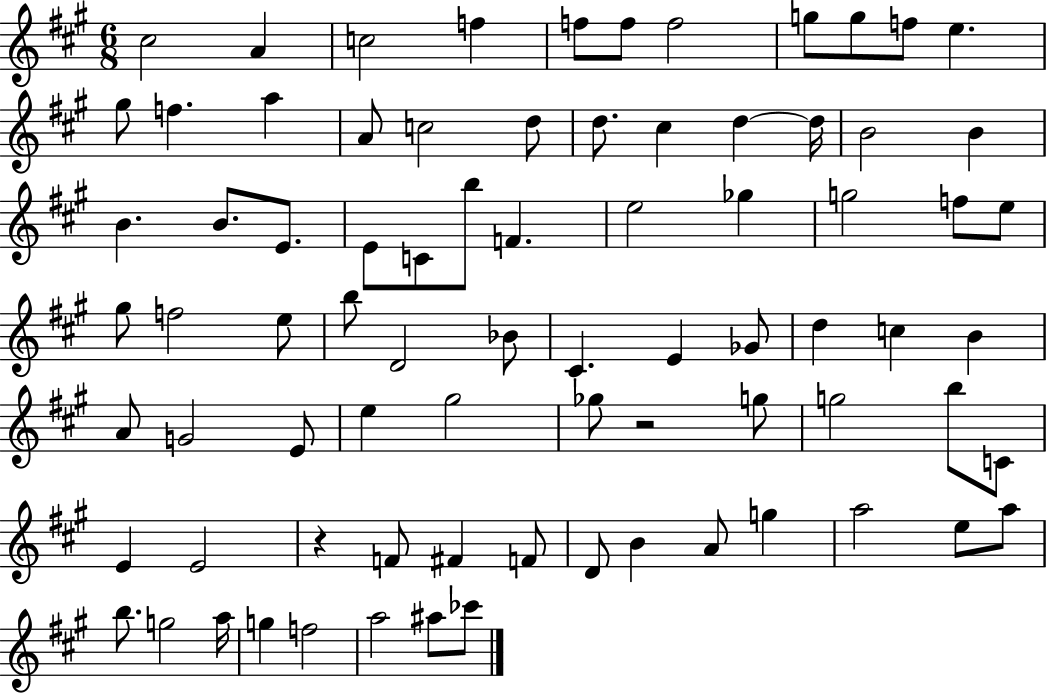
{
  \clef treble
  \numericTimeSignature
  \time 6/8
  \key a \major
  cis''2 a'4 | c''2 f''4 | f''8 f''8 f''2 | g''8 g''8 f''8 e''4. | \break gis''8 f''4. a''4 | a'8 c''2 d''8 | d''8. cis''4 d''4~ d''16 | b'2 b'4 | \break b'4. b'8. e'8. | e'8 c'8 b''8 f'4. | e''2 ges''4 | g''2 f''8 e''8 | \break gis''8 f''2 e''8 | b''8 d'2 bes'8 | cis'4. e'4 ges'8 | d''4 c''4 b'4 | \break a'8 g'2 e'8 | e''4 gis''2 | ges''8 r2 g''8 | g''2 b''8 c'8 | \break e'4 e'2 | r4 f'8 fis'4 f'8 | d'8 b'4 a'8 g''4 | a''2 e''8 a''8 | \break b''8. g''2 a''16 | g''4 f''2 | a''2 ais''8 ces'''8 | \bar "|."
}